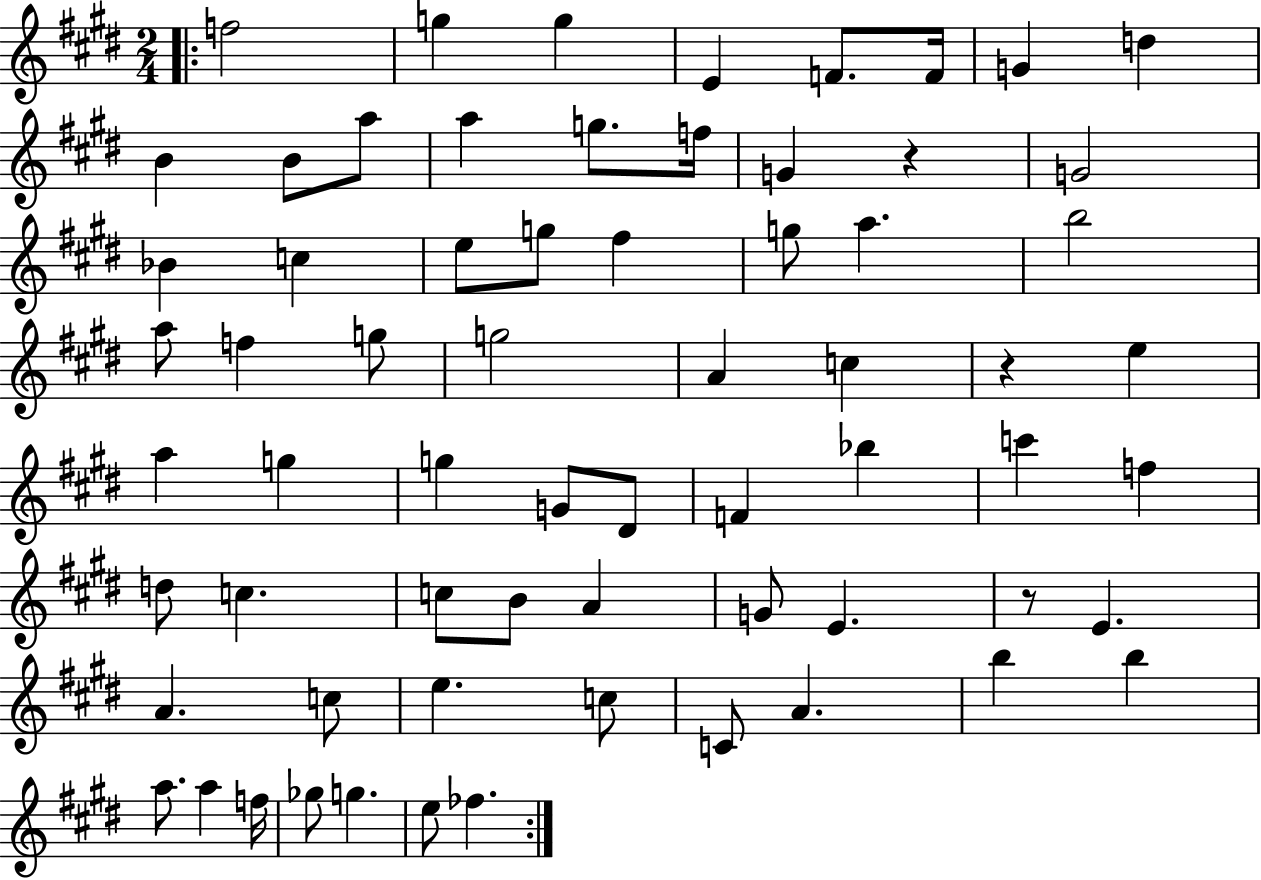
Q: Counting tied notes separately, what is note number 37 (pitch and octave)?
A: F4